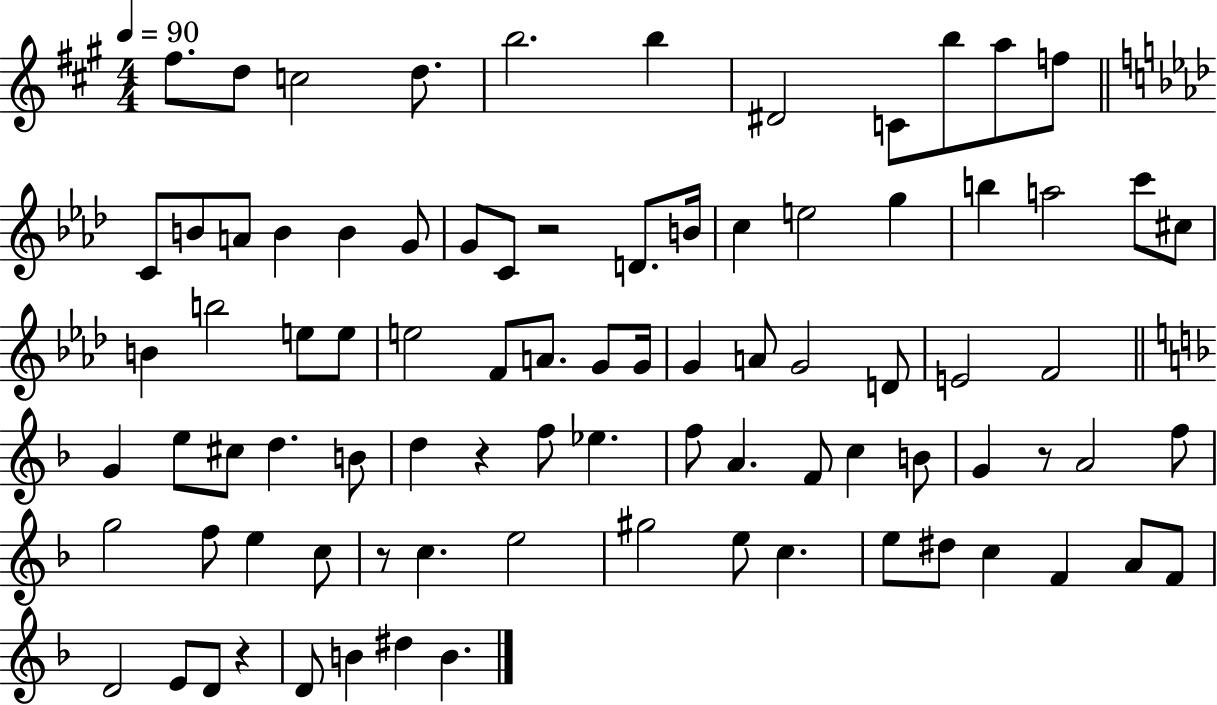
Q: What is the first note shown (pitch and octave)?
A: F#5